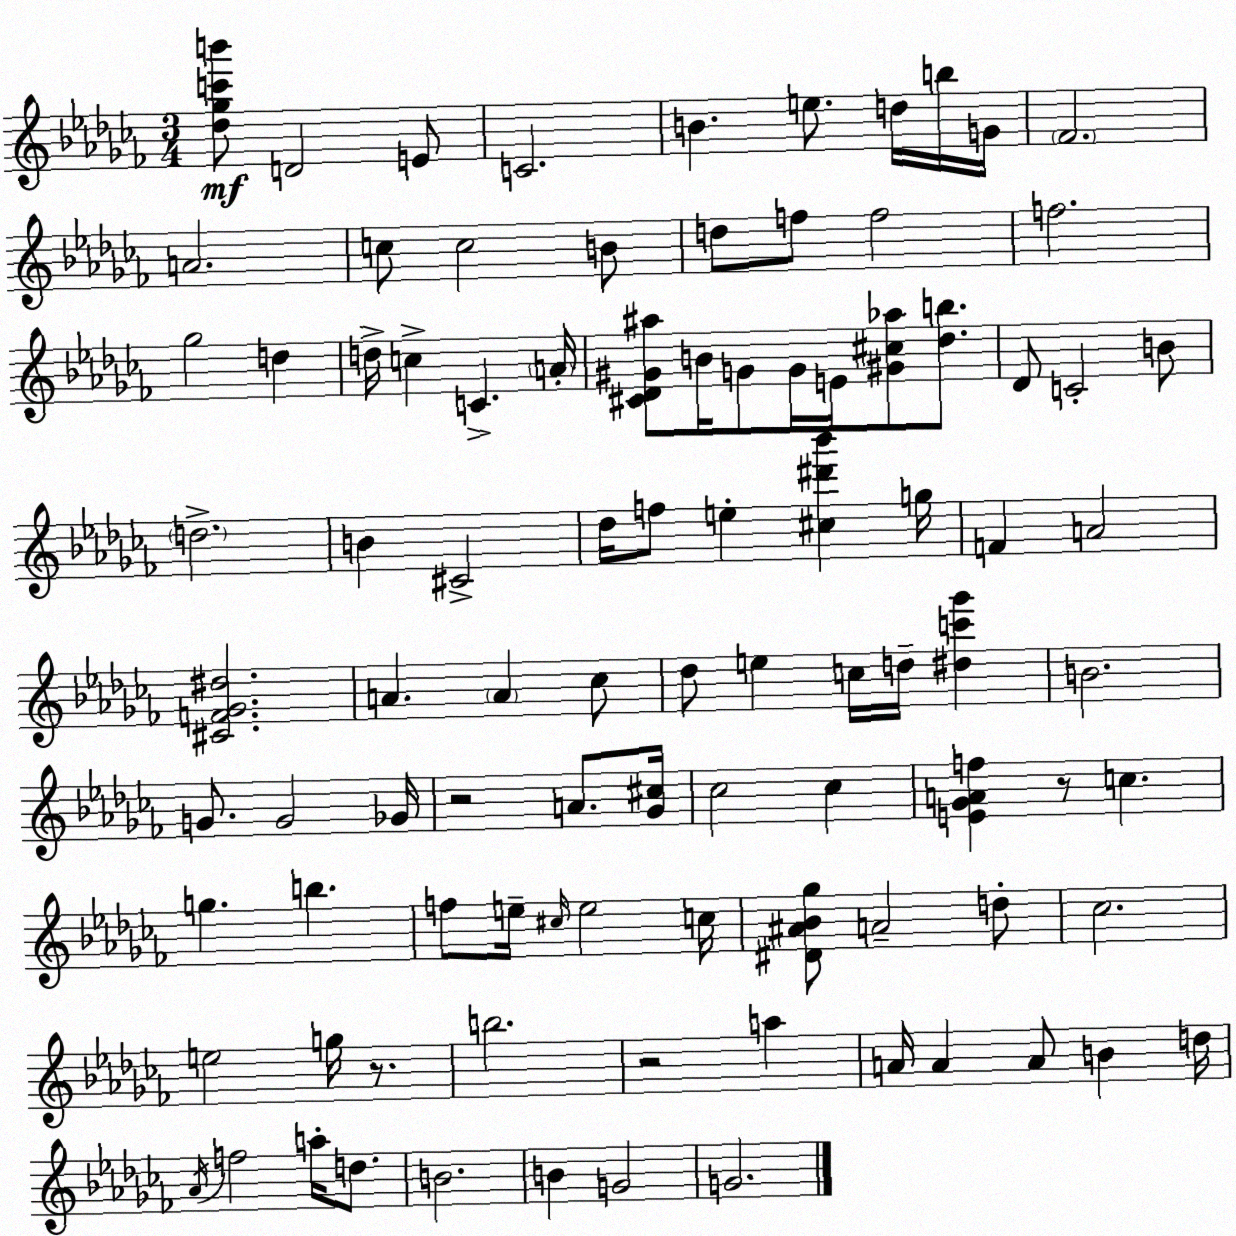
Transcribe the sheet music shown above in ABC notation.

X:1
T:
M:3/4
L:1/8
K:Abm
!mf![dg=c'=b'] =D4 =E | =C6 | =B3 =e3/2 =d/2 =b/2 =G/2 | F6 |
=A6 | =c =c4 =B | =d =f =f4 | =f6 |
g4 =d2 | !accent!=d/2 !accent!=c2 !accent!=C3 .=A/2 | [^CD^G^a] =B/2 =G =G/2 =E/2 [^G^c_a] [d=b]3/2 | D .=C4 =B |
!accent!=d6 | =B2 !accent!^C4 | d/2 =f .=e2 [^c^d'b']2 =g/2 | =F2 =A4 |
[^C=FG^d]6 | =A3 =A2 c | d =e2 =c/2 !tenuto!=d/2 [^d=c'g']2 | =B6 |
=G3/2 =G4 _G/2 | z4 =A3/2 [G^c]/2 | c4 c2 | [=EG=A=f]2 z =c3 |
=g3 =b3 | =f !tenuto!=e/2 {^c/2} =e4 =c/2 | [^D^ABg] !tenuto!=A4 .=d | c6 |
=e4 =g/2 z3/2 | =b6 | z4 =a2 | =A/2 =A2 =A =B2 =d/2 |
{/A/2} =f4 .=a/2 =d3/2 | =B6 | =B2 =G4 | =G6 |]